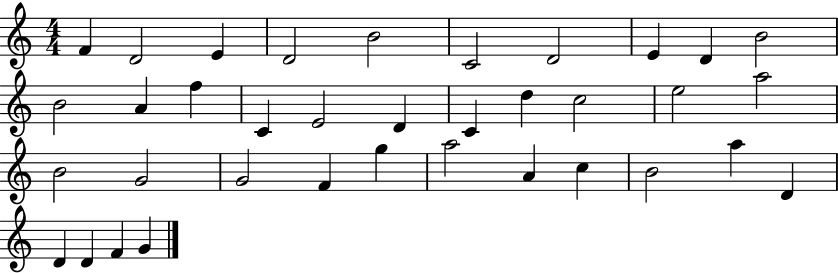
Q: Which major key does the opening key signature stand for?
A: C major